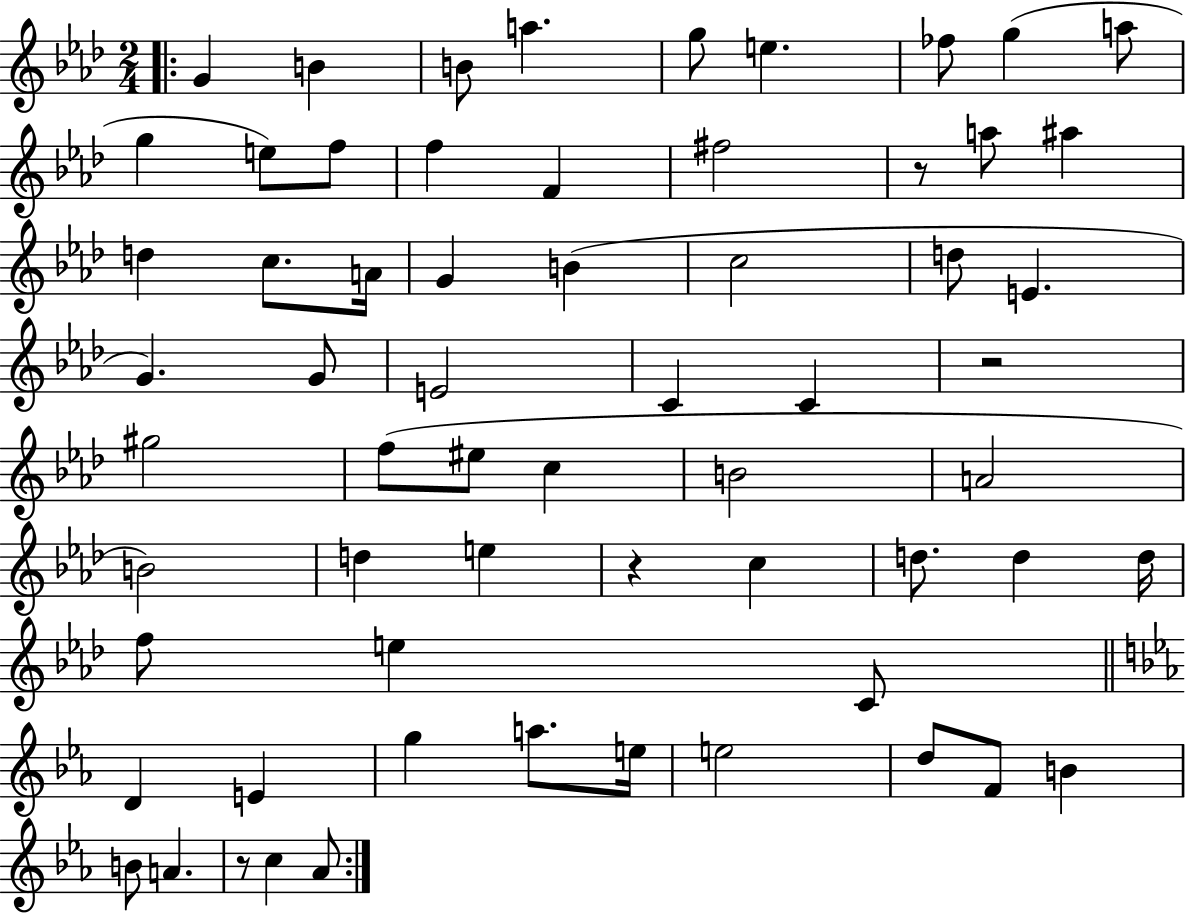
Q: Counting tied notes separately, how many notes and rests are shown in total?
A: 63